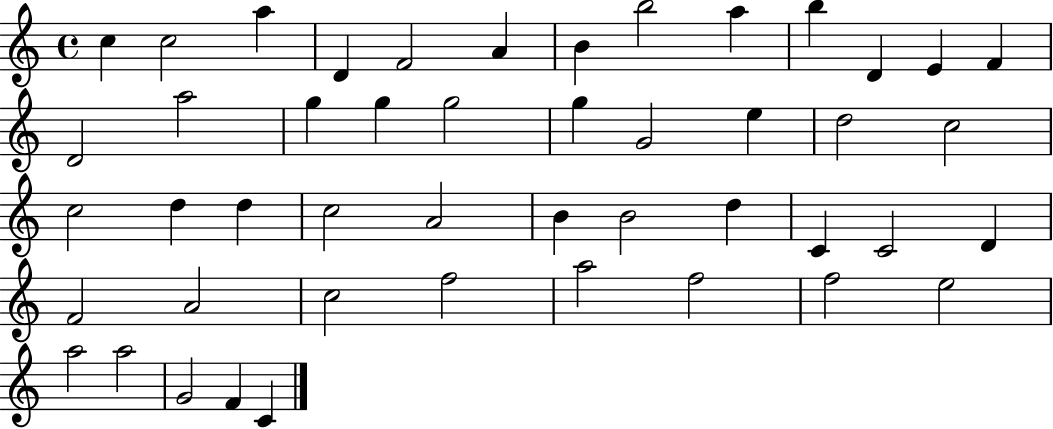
C5/q C5/h A5/q D4/q F4/h A4/q B4/q B5/h A5/q B5/q D4/q E4/q F4/q D4/h A5/h G5/q G5/q G5/h G5/q G4/h E5/q D5/h C5/h C5/h D5/q D5/q C5/h A4/h B4/q B4/h D5/q C4/q C4/h D4/q F4/h A4/h C5/h F5/h A5/h F5/h F5/h E5/h A5/h A5/h G4/h F4/q C4/q